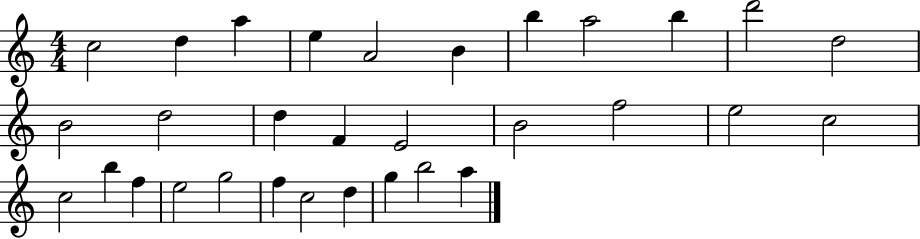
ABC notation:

X:1
T:
M:4/4
L:1/8
K:C
c4 d2 a2 | e2 A4 B2 | b2 a4 b2 | d'4 d4 |
B4 d4 | d2 F2 E4 | B4 f4 | e4 c4 |
c4 b2 f2 | e4 g4 | f2 c4 d2 | g2 b4 a2 |]